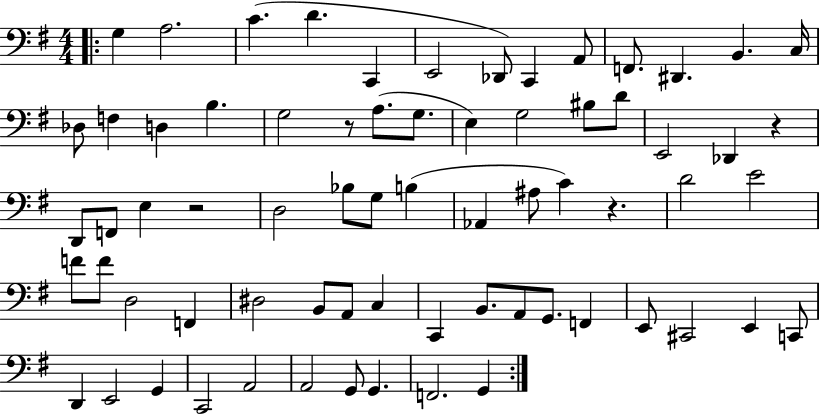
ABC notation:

X:1
T:
M:4/4
L:1/8
K:G clef=bass
|: G,2 A,6 | (C3 D3 C,,2 | E,,4 _D,,) C,,2 A,, | =F,,3/2 ^D,,3 B,,3 C,/2 |
_D, =F,2 =D,2 B,3 | G,4 z (A,3/2 G,3/2 | E,2) G,4 ^B, D | E,,4 _D,,2 z2 |
D,, =F,, E,2 z4 | D,4 _B, G, (=B,2 | _A,,2 ^A, C2) z3 | D4 E4 |
=F =F D,4 =F,,2 | ^D,4 B,, A,, C,2 | C,,2 B,,3/2 A,, G,,3/2 =F,,2 | E,, ^C,,4 E,,2 =C,, |
D,,2 E,,4 G,,2 | C,,4 A,,4 | A,,4 G,, G,,3 | =F,,6 G,,2 :|